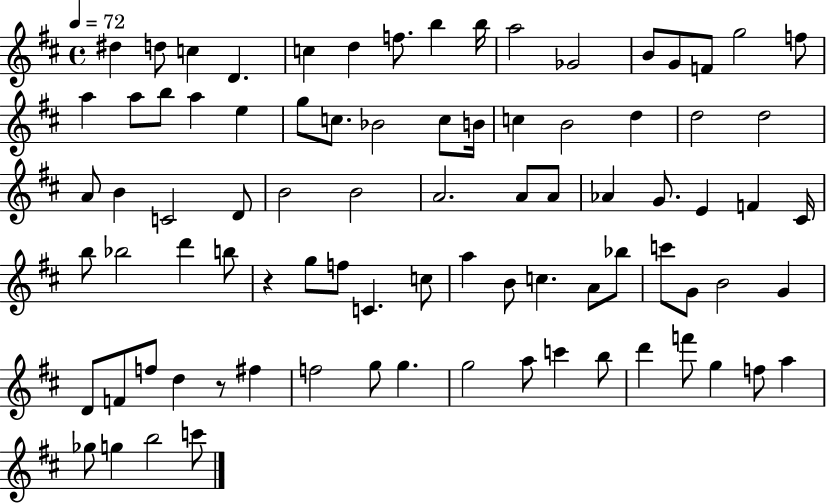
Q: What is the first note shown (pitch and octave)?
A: D#5